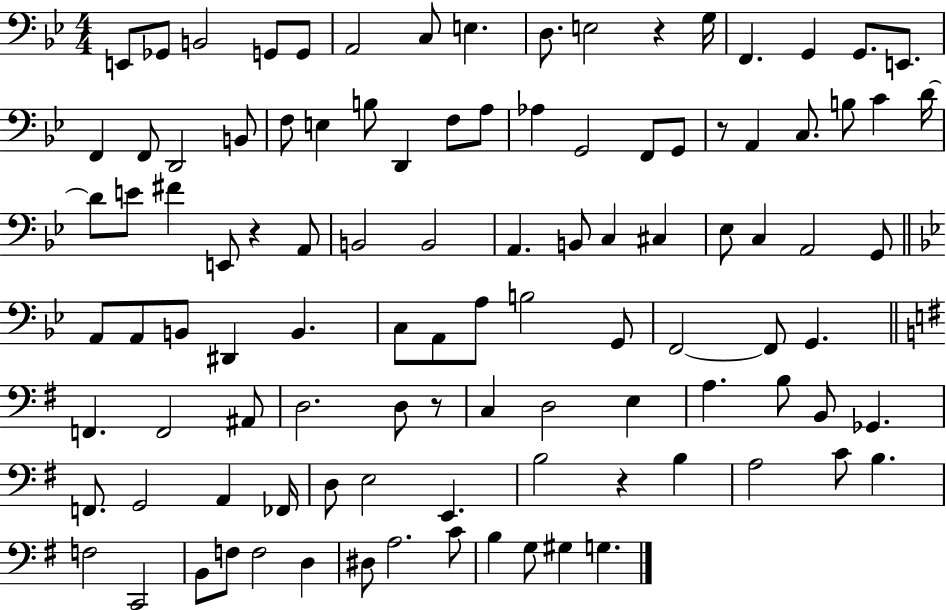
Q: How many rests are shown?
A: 5